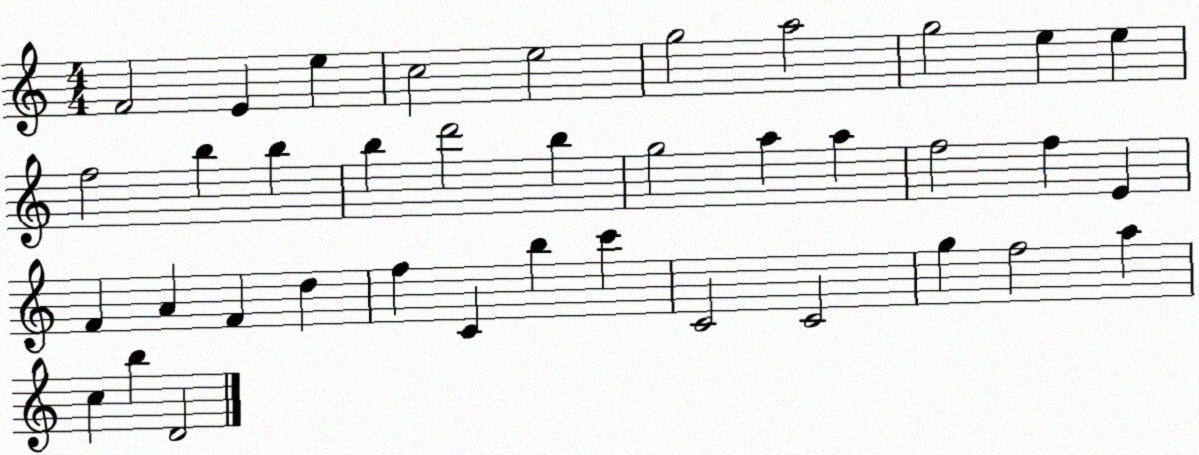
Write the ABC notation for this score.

X:1
T:
M:4/4
L:1/8
K:C
F4 E2 e2 | c4 e4 | g4 a4 | g4 e2 e2 |
f4 b2 b2 | b2 d'4 b2 | g4 a2 a2 | f4 f2 E2 |
F2 A2 F2 d2 | f2 C2 b2 c'2 | C4 C4 | g2 f4 a2 |
c2 b2 D4 |]